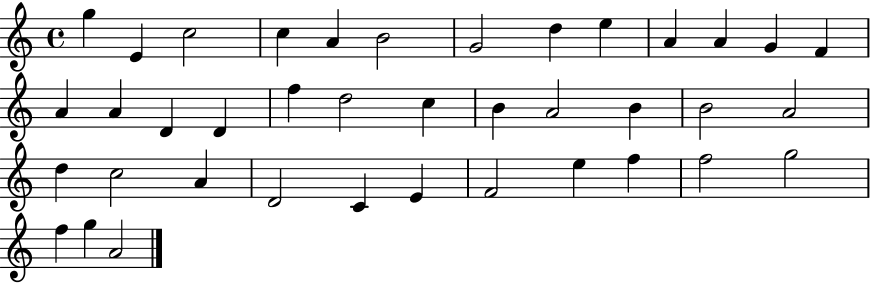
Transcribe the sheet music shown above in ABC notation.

X:1
T:
M:C
L:1/8
K:C
g2 E2 c4 | c2 A2 B4 | G4 d2 e2 | A2 A2 G2 F2 |
A2 A2 D2 D2 | f2 d4 c2 | B2 A4 B2 | B4 A4 |
d2 c4 A2 | D4 C2 E2 | F4 e2 f2 | f4 g4 |
f2 g2 A4 |]